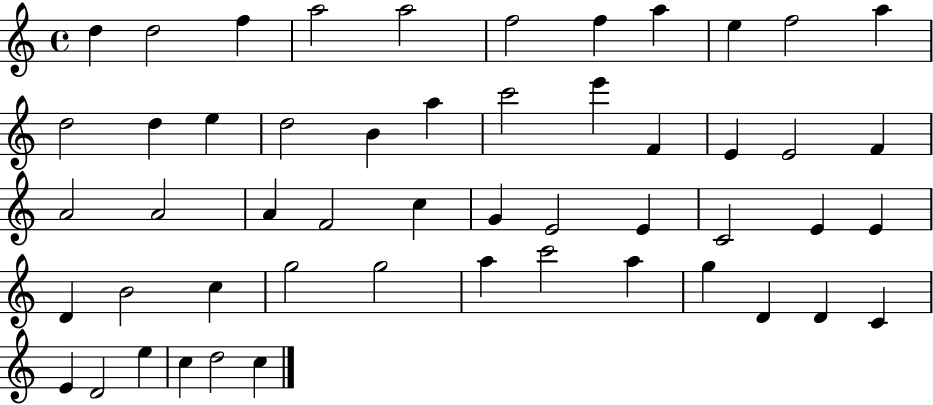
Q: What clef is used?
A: treble